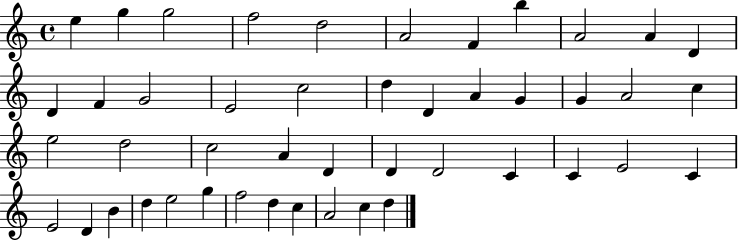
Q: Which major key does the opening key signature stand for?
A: C major